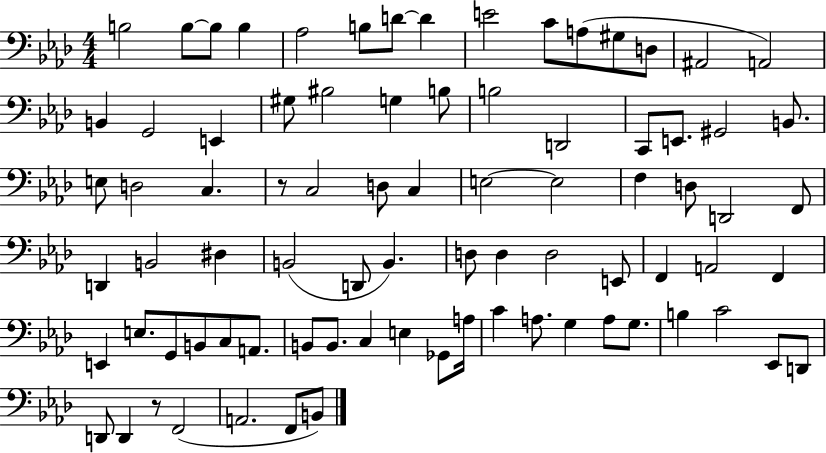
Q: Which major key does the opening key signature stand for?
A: Ab major